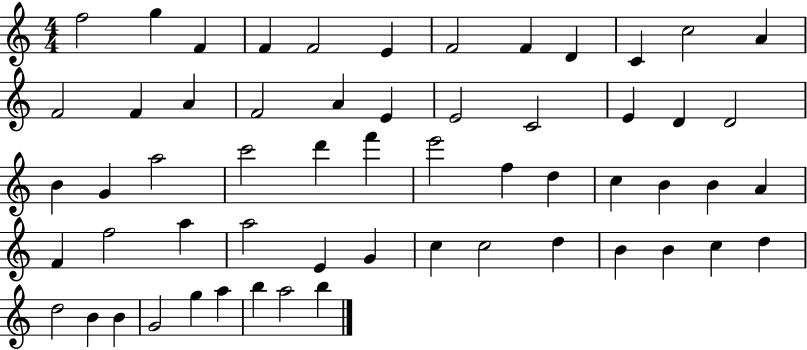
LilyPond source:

{
  \clef treble
  \numericTimeSignature
  \time 4/4
  \key c \major
  f''2 g''4 f'4 | f'4 f'2 e'4 | f'2 f'4 d'4 | c'4 c''2 a'4 | \break f'2 f'4 a'4 | f'2 a'4 e'4 | e'2 c'2 | e'4 d'4 d'2 | \break b'4 g'4 a''2 | c'''2 d'''4 f'''4 | e'''2 f''4 d''4 | c''4 b'4 b'4 a'4 | \break f'4 f''2 a''4 | a''2 e'4 g'4 | c''4 c''2 d''4 | b'4 b'4 c''4 d''4 | \break d''2 b'4 b'4 | g'2 g''4 a''4 | b''4 a''2 b''4 | \bar "|."
}